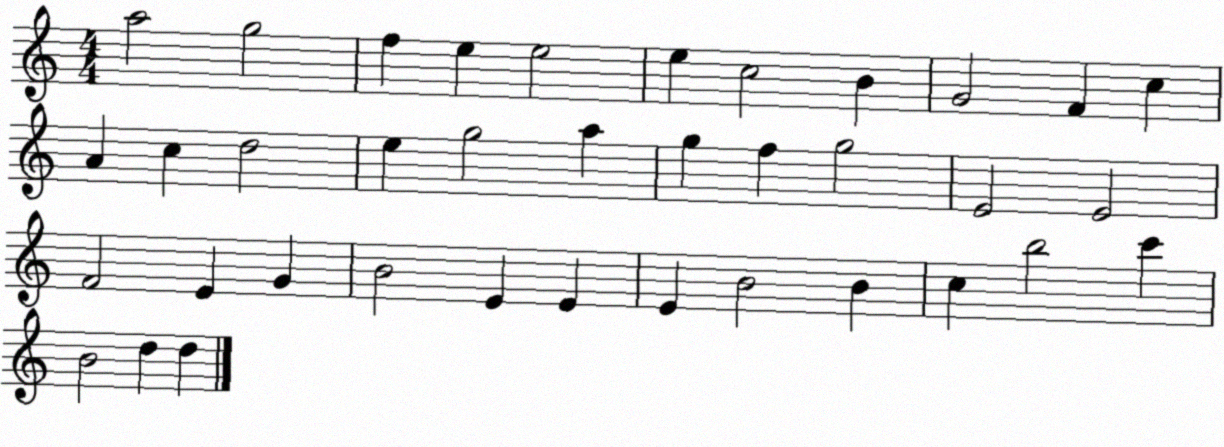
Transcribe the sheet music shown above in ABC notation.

X:1
T:
M:4/4
L:1/8
K:C
a4 g4 | f2 e2 e4 | e2 c4 B2 | G4 F2 c2 |
A2 c2 d4 | e2 g4 a2 | g2 f2 g4 | E4 E4 |
F4 E2 G2 | B4 E2 E2 | E2 B4 B2 | c2 b4 c'2 |
B4 d2 d2 |]